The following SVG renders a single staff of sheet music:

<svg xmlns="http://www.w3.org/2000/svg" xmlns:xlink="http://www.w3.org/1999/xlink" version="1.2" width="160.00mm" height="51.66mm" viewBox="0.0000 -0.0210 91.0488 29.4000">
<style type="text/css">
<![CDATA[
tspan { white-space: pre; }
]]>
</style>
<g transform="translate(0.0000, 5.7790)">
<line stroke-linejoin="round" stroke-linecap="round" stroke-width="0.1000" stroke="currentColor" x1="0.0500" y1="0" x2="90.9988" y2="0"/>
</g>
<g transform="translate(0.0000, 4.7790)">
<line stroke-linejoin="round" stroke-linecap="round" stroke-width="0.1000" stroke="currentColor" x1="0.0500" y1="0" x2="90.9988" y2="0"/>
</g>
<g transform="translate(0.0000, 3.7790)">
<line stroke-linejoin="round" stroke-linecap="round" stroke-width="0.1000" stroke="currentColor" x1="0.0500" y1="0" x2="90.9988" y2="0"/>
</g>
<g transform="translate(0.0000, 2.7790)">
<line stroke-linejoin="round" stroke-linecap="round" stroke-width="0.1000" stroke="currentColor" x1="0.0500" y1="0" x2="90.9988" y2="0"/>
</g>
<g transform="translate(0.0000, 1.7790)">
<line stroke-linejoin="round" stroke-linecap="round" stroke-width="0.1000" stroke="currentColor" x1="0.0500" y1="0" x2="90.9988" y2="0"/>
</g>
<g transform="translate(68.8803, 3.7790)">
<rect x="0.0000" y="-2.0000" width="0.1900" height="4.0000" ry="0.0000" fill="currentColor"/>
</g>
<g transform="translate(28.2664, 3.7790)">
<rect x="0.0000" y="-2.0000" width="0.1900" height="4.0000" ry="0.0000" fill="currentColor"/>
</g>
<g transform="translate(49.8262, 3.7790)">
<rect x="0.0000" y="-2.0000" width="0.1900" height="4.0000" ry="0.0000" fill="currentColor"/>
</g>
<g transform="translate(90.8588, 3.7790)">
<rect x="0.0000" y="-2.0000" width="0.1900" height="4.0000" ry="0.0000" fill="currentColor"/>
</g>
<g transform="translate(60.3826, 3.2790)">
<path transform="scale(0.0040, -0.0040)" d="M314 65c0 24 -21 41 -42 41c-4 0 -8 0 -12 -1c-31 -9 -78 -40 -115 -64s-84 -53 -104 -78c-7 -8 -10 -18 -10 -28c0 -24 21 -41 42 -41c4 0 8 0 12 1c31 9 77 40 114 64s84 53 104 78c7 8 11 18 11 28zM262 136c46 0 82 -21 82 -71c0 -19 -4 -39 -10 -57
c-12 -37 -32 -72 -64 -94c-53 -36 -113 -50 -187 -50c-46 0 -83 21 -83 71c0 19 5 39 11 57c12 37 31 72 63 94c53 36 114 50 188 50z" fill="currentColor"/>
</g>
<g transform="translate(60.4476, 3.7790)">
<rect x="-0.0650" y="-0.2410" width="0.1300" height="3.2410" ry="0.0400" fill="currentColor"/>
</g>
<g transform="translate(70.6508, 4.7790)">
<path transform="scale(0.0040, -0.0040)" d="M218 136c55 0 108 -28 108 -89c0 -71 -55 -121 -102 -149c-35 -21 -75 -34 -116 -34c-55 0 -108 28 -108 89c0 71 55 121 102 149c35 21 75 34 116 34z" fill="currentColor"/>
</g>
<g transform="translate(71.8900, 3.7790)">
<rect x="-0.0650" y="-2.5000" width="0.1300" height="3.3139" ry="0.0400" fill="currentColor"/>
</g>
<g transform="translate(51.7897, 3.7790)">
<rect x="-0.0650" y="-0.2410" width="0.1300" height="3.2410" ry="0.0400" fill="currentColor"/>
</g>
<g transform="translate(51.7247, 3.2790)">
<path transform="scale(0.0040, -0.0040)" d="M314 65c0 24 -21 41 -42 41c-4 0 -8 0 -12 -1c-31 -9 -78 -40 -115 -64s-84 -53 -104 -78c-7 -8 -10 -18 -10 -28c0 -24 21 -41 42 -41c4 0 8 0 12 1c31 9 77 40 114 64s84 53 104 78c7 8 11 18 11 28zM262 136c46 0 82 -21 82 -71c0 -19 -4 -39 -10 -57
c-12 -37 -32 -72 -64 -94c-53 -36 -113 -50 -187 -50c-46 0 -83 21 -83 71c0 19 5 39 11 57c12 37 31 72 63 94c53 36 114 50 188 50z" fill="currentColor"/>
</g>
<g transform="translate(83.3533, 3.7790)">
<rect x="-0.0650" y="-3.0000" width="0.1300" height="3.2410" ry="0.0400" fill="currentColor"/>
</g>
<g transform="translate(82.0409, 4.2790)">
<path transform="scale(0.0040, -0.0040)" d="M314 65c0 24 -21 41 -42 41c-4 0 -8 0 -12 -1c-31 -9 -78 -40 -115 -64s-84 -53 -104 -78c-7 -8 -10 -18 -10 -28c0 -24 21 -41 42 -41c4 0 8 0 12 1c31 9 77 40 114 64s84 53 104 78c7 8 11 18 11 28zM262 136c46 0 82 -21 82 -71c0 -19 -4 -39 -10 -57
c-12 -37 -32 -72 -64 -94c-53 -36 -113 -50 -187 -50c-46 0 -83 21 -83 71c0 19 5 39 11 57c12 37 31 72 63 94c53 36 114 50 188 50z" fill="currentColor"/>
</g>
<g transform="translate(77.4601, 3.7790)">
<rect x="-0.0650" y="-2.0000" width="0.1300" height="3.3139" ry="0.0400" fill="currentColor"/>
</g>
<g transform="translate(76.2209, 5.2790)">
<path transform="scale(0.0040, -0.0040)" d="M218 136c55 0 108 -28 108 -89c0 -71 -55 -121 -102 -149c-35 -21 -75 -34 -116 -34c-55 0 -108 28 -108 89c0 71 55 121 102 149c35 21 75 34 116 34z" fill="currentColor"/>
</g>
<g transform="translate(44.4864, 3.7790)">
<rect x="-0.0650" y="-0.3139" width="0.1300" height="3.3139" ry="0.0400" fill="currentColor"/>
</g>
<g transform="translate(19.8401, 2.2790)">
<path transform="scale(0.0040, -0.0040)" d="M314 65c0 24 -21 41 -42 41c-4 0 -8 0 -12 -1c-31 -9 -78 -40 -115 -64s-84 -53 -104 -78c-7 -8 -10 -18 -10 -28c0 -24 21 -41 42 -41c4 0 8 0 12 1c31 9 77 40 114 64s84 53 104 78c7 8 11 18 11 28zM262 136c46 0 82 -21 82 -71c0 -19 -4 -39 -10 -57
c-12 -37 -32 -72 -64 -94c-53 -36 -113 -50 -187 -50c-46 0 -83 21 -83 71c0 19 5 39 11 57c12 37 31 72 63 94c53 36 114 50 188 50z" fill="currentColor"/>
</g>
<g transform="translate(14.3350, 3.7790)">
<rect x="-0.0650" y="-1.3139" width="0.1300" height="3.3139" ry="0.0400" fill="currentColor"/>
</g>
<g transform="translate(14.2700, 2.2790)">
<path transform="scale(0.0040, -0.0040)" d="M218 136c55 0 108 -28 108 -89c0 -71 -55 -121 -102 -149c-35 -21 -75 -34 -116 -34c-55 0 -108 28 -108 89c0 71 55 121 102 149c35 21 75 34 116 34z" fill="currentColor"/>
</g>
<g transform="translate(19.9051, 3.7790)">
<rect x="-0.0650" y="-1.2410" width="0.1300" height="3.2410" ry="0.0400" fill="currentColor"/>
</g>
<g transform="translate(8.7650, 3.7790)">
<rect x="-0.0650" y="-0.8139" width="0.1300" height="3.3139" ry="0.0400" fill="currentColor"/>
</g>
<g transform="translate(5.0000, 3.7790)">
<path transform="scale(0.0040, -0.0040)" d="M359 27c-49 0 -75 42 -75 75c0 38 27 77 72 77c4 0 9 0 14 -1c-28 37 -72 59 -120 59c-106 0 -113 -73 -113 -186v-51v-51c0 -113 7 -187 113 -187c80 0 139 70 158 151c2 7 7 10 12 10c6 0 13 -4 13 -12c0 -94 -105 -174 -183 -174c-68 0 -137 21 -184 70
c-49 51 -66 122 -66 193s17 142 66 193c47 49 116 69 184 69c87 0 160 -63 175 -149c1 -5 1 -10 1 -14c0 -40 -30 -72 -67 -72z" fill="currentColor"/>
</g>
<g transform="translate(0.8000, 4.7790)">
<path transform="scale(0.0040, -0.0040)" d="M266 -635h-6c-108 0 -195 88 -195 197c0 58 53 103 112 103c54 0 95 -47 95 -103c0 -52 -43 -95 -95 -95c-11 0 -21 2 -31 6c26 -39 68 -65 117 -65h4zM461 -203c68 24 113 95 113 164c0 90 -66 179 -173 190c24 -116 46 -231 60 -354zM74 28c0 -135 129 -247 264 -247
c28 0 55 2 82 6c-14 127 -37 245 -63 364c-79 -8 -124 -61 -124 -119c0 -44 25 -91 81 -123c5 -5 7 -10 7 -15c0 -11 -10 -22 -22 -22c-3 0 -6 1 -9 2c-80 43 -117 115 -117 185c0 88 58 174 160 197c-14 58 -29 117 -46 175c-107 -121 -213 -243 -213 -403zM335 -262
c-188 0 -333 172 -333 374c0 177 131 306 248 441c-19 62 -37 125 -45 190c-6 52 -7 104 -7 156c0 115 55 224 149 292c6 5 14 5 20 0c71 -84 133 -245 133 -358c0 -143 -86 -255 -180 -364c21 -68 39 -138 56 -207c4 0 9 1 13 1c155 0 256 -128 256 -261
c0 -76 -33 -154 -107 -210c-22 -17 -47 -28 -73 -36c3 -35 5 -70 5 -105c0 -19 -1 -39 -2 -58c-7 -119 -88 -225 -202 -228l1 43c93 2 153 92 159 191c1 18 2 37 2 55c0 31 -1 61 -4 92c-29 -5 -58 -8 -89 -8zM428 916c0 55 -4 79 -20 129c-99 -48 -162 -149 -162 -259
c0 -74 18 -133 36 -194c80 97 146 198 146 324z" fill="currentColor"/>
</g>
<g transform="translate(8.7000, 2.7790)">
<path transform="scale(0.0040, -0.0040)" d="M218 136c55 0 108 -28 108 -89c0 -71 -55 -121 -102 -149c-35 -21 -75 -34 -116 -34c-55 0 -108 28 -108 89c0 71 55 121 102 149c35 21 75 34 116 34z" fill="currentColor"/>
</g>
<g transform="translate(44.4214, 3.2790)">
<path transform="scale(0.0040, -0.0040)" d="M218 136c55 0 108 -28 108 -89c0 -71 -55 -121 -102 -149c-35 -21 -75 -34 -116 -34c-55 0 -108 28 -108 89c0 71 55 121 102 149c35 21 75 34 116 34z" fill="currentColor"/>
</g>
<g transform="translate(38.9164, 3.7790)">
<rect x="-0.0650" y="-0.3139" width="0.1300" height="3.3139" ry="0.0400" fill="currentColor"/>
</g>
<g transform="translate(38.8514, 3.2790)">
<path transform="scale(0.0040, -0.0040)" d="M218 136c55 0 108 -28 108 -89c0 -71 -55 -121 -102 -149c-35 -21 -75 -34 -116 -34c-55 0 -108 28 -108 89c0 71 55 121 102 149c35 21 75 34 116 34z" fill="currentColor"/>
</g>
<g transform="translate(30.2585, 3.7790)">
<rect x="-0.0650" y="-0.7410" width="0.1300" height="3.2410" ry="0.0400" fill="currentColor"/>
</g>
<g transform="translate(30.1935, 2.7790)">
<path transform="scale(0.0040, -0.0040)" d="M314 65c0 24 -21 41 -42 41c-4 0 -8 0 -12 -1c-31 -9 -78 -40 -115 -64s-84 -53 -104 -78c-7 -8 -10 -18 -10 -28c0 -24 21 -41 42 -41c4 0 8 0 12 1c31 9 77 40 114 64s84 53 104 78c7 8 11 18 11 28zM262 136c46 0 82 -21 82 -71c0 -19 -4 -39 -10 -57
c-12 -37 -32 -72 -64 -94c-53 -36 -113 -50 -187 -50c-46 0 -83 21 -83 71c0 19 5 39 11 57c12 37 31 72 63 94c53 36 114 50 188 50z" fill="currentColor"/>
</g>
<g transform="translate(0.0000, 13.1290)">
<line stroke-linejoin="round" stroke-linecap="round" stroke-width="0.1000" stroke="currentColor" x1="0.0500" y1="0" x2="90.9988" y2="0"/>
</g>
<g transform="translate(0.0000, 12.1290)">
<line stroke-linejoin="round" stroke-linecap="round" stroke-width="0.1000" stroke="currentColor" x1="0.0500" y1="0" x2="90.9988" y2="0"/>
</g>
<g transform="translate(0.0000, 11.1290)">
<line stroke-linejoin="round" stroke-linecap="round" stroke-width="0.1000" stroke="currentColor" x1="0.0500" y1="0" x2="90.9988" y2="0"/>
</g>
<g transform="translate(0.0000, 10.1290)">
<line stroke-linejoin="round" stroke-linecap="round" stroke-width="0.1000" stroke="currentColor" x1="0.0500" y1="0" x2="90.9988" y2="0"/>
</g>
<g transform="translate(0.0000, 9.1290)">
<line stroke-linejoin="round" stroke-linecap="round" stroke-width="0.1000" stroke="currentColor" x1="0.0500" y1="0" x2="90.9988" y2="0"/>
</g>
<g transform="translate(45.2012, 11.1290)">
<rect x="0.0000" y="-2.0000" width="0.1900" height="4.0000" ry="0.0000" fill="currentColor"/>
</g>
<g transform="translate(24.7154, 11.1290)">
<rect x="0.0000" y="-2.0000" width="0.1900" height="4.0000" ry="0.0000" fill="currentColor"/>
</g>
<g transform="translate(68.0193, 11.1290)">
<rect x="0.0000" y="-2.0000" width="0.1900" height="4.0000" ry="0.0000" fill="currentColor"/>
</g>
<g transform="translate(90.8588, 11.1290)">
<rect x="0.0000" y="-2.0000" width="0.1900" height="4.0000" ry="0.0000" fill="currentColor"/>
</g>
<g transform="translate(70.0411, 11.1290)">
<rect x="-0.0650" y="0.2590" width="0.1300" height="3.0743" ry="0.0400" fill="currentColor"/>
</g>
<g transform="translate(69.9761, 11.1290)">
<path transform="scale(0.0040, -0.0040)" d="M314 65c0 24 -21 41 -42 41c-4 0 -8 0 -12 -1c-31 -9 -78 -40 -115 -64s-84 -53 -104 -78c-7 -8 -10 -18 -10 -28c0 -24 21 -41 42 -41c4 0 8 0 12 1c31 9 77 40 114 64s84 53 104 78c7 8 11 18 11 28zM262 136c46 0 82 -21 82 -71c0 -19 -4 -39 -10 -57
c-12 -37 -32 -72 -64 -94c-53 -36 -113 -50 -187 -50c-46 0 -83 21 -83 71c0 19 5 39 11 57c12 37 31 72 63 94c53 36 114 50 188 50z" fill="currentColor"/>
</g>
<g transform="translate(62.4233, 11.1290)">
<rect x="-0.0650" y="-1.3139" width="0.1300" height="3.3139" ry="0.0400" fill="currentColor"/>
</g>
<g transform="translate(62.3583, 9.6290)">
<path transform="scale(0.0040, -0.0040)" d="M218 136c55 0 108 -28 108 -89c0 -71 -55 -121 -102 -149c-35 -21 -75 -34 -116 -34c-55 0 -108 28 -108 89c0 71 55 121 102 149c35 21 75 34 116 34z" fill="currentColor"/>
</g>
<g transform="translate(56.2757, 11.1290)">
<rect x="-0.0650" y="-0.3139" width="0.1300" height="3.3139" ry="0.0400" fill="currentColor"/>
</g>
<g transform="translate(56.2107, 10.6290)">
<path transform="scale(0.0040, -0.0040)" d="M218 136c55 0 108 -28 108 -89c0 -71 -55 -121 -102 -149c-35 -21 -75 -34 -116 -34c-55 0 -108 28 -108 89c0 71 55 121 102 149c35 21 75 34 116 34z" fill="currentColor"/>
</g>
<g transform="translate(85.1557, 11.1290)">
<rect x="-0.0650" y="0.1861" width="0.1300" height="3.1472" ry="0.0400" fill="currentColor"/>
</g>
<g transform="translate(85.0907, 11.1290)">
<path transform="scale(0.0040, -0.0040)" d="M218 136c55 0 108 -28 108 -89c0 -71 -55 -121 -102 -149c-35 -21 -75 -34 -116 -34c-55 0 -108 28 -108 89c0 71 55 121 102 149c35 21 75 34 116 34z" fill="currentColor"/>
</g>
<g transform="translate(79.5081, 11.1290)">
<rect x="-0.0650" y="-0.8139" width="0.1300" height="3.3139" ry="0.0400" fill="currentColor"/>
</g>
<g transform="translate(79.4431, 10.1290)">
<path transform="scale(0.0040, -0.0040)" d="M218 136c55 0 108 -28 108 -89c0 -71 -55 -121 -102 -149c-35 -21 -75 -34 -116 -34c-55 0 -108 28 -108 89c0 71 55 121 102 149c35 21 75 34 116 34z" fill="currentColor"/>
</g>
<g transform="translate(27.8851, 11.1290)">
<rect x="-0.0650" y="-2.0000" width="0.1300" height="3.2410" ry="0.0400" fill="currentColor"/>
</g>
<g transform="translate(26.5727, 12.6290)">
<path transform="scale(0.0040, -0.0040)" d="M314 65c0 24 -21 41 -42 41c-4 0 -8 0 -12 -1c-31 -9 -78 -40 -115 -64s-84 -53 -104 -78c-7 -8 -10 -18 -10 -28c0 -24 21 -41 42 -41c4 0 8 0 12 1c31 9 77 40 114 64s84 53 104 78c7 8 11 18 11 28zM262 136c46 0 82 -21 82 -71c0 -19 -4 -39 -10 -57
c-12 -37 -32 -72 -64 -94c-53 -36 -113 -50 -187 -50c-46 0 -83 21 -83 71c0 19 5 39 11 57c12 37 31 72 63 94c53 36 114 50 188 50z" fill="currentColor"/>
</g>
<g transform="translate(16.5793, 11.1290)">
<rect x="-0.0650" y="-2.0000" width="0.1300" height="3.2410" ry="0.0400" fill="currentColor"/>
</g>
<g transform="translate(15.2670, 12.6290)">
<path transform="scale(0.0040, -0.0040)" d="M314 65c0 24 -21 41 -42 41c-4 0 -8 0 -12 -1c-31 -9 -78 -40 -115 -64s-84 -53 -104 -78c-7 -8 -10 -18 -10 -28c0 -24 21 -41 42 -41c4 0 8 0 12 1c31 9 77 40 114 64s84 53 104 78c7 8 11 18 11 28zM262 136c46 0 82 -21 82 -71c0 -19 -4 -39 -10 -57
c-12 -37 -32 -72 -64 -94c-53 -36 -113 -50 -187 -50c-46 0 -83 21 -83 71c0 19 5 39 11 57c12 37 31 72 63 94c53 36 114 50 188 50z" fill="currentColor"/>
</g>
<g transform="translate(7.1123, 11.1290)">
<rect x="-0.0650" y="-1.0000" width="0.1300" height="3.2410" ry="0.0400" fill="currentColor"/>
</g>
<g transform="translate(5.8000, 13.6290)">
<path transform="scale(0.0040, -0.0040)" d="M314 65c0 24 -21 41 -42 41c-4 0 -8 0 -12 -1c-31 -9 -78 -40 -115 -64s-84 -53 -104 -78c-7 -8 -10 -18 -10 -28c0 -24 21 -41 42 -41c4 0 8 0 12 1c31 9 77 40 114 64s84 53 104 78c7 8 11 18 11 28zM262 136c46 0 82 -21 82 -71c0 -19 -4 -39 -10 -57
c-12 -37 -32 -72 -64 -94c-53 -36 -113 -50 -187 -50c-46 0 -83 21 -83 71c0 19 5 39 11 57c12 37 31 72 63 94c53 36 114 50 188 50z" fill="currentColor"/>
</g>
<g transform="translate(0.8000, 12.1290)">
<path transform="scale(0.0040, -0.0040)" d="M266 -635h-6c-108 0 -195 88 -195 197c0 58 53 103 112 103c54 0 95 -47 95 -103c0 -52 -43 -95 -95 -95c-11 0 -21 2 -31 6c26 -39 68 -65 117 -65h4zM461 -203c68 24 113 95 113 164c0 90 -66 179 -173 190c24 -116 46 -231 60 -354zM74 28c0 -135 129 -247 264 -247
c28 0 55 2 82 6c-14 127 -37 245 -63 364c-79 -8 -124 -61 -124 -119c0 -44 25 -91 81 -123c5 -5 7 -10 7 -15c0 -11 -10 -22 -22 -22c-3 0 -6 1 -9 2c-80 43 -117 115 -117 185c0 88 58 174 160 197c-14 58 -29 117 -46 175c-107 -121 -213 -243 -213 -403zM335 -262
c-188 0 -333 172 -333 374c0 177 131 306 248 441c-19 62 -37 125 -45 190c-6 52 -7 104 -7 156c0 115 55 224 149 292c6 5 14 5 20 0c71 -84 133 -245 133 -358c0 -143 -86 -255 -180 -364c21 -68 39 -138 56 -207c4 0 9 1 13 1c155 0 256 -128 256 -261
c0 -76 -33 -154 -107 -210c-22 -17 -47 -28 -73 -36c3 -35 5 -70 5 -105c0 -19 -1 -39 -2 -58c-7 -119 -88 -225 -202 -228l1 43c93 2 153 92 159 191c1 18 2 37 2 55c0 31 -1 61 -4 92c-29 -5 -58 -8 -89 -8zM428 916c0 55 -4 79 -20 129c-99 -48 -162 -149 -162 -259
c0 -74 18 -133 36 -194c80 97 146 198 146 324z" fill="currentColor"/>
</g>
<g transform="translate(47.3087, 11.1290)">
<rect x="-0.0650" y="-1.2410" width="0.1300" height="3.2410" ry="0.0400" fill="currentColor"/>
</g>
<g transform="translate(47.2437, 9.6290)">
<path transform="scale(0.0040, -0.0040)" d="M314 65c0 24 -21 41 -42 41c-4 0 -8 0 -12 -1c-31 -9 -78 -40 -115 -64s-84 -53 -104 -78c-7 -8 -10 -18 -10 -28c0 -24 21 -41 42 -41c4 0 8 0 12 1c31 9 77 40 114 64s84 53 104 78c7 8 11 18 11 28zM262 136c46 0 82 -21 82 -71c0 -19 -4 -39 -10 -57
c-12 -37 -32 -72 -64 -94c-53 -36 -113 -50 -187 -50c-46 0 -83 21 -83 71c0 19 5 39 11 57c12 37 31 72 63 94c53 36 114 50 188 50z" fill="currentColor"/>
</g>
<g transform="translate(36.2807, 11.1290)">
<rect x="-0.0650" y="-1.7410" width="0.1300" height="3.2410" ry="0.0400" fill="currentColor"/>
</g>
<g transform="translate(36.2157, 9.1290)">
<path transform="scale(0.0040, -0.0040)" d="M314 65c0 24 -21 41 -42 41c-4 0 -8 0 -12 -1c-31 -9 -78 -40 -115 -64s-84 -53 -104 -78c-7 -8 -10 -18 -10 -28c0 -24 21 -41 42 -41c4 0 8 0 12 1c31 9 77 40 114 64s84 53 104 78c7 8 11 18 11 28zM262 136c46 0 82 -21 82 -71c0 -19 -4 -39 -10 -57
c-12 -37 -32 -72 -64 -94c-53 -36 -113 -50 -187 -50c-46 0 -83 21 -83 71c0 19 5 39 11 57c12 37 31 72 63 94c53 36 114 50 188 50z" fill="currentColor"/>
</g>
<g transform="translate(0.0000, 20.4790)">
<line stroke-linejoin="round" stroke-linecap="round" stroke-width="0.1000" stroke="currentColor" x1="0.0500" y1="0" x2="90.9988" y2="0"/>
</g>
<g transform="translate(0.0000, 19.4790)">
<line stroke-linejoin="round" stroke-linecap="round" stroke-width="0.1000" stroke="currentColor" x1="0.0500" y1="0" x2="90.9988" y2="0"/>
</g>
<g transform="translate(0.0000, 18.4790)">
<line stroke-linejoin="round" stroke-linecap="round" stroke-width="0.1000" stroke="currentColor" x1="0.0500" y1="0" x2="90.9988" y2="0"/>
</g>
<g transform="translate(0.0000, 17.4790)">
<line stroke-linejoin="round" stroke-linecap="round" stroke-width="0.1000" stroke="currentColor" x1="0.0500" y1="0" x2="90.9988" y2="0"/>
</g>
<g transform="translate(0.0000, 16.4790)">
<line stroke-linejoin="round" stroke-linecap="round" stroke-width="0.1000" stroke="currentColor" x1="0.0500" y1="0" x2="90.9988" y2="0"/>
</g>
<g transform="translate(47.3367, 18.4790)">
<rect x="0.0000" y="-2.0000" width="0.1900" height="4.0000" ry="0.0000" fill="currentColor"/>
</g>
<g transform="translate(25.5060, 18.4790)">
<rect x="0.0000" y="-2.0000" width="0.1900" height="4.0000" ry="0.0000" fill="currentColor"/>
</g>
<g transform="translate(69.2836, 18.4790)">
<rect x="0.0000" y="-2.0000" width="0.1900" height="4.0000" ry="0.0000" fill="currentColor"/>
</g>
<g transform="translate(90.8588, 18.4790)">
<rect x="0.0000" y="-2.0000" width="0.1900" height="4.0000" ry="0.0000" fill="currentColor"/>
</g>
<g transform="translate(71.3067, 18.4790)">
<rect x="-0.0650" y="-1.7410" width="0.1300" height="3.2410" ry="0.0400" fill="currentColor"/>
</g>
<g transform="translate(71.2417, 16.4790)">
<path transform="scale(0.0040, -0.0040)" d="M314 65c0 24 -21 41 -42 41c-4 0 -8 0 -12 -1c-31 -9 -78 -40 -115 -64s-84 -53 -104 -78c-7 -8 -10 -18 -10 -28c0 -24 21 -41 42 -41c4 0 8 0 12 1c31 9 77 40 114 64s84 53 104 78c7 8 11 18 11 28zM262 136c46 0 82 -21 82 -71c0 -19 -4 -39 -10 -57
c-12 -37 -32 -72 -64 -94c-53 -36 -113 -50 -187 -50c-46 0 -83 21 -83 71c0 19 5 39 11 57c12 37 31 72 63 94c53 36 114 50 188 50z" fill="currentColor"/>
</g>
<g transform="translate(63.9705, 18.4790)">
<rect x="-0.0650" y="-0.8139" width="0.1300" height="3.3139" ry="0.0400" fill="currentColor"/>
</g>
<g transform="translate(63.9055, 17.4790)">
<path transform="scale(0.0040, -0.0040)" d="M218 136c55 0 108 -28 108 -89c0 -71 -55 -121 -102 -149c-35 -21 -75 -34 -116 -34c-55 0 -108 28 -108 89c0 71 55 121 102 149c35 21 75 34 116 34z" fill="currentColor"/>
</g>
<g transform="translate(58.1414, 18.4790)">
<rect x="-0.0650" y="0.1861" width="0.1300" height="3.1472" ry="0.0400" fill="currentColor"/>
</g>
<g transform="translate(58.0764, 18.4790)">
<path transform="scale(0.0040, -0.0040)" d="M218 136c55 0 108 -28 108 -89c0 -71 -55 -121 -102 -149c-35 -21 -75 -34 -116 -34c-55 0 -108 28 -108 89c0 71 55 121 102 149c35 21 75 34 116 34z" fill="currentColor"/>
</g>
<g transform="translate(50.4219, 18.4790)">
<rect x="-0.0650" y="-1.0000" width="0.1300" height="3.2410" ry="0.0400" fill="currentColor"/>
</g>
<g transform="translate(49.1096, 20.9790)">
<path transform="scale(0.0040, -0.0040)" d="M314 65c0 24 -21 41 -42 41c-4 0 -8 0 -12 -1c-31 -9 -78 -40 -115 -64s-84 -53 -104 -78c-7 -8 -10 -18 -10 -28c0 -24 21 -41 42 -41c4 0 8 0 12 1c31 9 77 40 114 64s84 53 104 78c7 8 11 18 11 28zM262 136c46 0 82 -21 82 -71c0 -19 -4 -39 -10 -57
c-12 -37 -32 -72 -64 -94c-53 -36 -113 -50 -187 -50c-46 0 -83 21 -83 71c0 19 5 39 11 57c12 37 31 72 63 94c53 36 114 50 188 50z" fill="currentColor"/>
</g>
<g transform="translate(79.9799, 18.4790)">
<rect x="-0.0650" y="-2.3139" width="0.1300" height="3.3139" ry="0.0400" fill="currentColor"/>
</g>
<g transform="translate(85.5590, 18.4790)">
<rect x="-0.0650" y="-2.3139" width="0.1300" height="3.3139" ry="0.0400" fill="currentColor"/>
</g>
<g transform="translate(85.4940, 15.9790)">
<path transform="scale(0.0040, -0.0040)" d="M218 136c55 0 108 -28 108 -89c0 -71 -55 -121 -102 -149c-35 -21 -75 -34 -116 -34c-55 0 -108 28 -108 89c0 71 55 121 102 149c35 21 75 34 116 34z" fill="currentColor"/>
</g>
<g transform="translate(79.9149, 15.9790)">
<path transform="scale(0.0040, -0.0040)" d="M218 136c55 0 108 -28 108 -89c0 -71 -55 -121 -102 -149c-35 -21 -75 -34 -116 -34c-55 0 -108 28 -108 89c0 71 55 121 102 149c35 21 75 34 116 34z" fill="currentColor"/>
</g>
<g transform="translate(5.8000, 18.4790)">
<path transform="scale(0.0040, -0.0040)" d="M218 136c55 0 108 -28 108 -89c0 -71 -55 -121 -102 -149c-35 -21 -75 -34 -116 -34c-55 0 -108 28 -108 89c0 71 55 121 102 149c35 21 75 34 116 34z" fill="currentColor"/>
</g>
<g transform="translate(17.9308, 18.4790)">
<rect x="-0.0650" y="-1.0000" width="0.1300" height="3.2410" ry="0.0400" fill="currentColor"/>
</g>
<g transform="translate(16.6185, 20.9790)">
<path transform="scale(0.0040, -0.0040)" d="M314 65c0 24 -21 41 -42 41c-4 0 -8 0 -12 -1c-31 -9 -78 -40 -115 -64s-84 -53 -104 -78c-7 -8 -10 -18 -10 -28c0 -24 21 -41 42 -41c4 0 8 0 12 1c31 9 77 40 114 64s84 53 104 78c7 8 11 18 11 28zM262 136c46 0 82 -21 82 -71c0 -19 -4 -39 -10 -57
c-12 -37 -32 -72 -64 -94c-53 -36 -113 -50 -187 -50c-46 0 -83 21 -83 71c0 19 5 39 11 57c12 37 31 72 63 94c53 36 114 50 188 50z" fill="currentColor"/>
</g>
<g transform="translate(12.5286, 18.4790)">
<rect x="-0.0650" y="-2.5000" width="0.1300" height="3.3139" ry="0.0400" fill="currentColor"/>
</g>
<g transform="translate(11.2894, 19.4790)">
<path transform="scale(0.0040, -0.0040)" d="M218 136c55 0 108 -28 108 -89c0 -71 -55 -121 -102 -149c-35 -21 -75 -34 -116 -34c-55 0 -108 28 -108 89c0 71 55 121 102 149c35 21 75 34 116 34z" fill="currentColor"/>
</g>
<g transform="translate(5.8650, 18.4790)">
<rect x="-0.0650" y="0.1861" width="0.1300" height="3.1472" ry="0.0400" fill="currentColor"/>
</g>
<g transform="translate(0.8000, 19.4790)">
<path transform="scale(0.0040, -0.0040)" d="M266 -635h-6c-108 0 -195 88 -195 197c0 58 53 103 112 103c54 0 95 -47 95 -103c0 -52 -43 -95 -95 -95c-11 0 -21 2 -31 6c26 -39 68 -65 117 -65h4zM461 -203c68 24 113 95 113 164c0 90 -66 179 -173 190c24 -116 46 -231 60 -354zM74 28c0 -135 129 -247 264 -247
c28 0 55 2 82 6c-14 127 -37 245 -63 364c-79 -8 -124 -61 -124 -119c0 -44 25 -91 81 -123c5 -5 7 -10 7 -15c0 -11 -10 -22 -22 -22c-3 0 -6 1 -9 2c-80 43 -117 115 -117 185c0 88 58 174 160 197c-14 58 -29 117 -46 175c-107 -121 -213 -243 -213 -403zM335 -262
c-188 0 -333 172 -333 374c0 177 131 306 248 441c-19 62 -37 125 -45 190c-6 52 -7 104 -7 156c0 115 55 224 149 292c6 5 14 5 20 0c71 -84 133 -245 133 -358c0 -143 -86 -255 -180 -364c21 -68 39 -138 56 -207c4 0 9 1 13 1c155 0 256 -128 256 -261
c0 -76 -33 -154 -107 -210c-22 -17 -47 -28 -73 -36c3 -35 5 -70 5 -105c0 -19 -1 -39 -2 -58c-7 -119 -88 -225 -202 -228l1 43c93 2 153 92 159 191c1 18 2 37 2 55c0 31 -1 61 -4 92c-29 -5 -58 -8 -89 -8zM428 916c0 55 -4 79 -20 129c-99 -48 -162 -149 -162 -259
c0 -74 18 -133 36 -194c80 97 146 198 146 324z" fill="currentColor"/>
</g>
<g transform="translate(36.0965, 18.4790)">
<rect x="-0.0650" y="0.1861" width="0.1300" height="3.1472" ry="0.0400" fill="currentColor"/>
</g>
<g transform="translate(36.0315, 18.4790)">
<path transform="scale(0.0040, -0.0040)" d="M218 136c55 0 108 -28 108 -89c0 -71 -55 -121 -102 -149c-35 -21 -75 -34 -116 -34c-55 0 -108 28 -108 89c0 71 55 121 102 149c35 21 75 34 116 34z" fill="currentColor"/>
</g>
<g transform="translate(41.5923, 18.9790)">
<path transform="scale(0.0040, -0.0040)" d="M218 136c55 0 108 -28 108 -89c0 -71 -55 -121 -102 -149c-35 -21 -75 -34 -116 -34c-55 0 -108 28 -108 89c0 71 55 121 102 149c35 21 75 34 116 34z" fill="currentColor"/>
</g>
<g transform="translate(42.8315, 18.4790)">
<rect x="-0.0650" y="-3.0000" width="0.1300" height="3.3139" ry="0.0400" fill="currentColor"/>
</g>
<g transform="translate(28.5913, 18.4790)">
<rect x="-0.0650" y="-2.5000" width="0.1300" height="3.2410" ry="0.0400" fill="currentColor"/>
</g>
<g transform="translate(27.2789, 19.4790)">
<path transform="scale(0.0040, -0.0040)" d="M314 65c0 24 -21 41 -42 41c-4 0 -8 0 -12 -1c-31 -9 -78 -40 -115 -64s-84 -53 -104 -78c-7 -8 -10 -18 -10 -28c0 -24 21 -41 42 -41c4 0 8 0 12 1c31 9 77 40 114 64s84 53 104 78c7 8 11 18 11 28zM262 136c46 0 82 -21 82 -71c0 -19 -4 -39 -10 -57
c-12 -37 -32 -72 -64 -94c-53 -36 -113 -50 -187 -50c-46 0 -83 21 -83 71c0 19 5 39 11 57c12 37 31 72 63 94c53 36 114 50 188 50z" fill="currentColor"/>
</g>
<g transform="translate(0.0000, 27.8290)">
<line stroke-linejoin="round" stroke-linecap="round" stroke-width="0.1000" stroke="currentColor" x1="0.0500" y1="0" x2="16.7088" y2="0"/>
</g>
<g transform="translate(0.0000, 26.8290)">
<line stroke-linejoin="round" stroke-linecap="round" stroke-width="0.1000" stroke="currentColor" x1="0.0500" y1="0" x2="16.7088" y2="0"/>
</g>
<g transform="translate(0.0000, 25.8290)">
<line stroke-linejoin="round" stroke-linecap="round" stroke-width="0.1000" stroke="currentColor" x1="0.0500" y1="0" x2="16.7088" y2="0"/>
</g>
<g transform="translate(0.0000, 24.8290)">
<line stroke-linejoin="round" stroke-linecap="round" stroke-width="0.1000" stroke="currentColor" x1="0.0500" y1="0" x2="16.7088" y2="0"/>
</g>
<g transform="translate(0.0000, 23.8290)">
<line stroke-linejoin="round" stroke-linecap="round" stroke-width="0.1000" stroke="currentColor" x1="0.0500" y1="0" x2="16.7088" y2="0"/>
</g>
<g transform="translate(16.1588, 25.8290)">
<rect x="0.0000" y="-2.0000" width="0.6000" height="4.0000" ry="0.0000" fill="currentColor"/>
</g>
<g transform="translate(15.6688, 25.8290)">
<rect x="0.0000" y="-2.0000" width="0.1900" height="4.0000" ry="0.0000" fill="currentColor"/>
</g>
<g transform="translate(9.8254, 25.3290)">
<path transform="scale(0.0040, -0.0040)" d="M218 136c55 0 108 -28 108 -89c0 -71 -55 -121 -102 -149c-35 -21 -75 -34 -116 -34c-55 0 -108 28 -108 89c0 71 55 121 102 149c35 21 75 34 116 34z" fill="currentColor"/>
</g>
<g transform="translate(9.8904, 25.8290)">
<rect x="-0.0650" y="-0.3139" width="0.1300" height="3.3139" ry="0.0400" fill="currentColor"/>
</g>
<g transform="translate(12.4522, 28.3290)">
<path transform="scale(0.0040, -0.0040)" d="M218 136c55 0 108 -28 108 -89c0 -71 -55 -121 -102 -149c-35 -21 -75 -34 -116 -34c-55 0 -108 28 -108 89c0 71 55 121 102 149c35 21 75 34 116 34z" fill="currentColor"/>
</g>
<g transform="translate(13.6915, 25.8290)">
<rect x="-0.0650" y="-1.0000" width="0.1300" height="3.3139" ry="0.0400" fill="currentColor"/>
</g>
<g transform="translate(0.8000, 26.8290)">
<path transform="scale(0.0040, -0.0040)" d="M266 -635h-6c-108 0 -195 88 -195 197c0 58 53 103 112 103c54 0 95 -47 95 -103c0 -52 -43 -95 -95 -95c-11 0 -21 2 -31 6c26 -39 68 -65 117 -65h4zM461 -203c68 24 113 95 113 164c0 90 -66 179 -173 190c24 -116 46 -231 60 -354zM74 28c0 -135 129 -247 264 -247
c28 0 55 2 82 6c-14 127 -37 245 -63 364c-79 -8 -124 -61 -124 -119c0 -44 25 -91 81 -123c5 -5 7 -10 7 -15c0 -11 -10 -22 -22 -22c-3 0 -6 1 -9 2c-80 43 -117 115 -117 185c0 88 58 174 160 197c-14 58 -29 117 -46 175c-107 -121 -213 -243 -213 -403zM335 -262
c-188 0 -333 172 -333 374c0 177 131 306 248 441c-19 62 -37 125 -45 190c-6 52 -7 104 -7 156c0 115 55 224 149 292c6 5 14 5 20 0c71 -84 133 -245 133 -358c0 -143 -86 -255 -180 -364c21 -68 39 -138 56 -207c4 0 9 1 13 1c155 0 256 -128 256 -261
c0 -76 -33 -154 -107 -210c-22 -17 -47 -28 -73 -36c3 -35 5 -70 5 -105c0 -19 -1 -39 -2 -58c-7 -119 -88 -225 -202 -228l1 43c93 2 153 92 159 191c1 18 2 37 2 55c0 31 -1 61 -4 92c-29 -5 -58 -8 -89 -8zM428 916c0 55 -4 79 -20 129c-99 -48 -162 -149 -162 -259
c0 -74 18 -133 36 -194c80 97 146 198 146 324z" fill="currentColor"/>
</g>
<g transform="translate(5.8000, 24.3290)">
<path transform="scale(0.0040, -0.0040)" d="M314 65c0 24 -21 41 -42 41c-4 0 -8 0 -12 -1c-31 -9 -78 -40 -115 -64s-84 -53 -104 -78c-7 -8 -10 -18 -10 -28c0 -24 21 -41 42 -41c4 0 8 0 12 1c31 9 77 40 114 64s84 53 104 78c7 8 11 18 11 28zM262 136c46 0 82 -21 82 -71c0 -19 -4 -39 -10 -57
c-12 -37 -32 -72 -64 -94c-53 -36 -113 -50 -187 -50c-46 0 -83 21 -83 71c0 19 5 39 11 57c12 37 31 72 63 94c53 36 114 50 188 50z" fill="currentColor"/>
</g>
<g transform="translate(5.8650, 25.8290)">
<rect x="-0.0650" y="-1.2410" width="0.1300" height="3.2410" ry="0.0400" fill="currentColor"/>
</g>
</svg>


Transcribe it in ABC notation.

X:1
T:
M:C
L:1/8
K:C
d2 e2 e4 | d4 c2 c2 | c4 c4 | G2 F2 A4 |
D4 F4 | F4 f4 | e4 c2 e2 | B4 d2 B2 |
B2 G2 D4 | G4 B2 A2 | D4 B2 d2 | f4 g2 g2 |
e4 c2 D2 |]